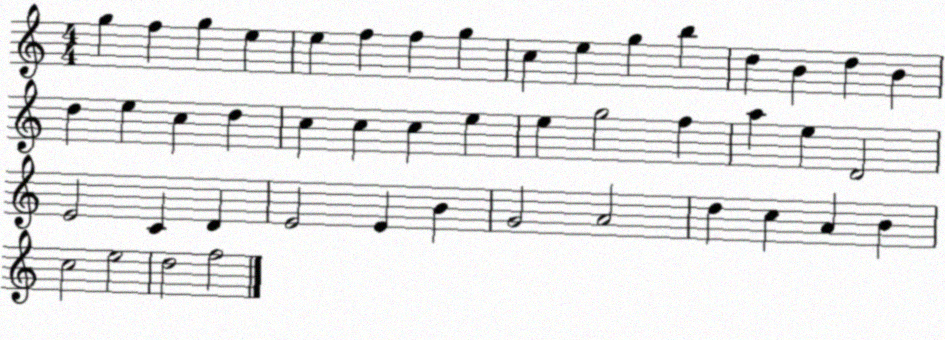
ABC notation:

X:1
T:
M:4/4
L:1/8
K:C
g2 f2 g2 e2 | e2 f2 f2 g2 | c2 e2 g2 b2 | d2 B2 d2 B2 |
d2 e2 c2 d2 | c2 c2 c2 e2 | e2 g4 f2 | a2 e2 D4 |
E4 C2 D2 | E4 E2 B2 | G4 A4 | d2 c2 A2 B2 |
c4 e4 | d4 f4 |]